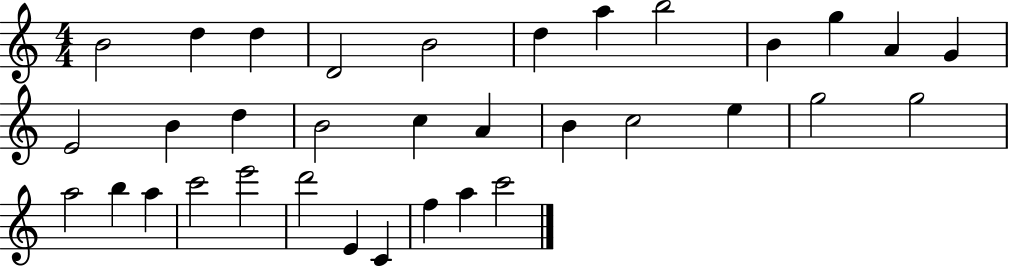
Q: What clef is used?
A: treble